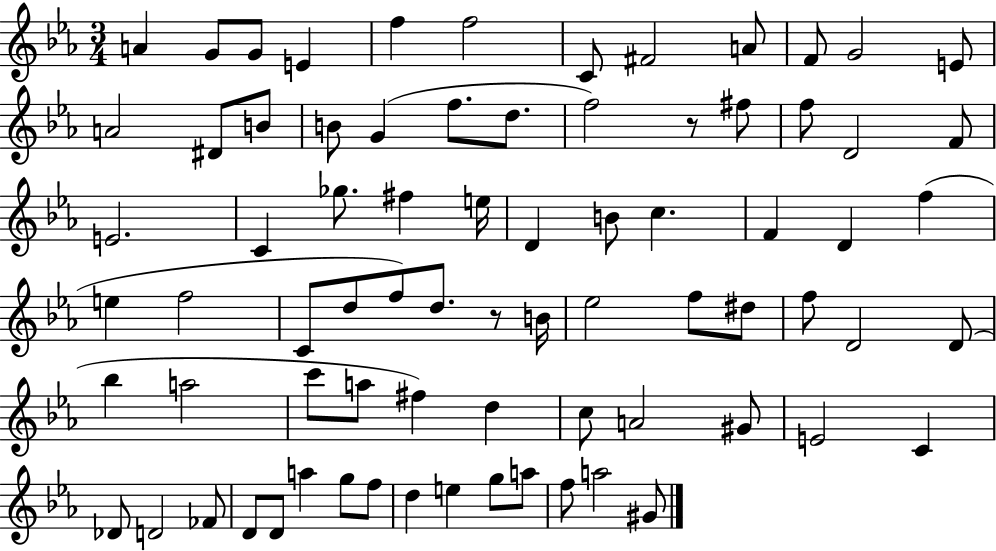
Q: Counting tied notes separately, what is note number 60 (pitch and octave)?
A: Db4